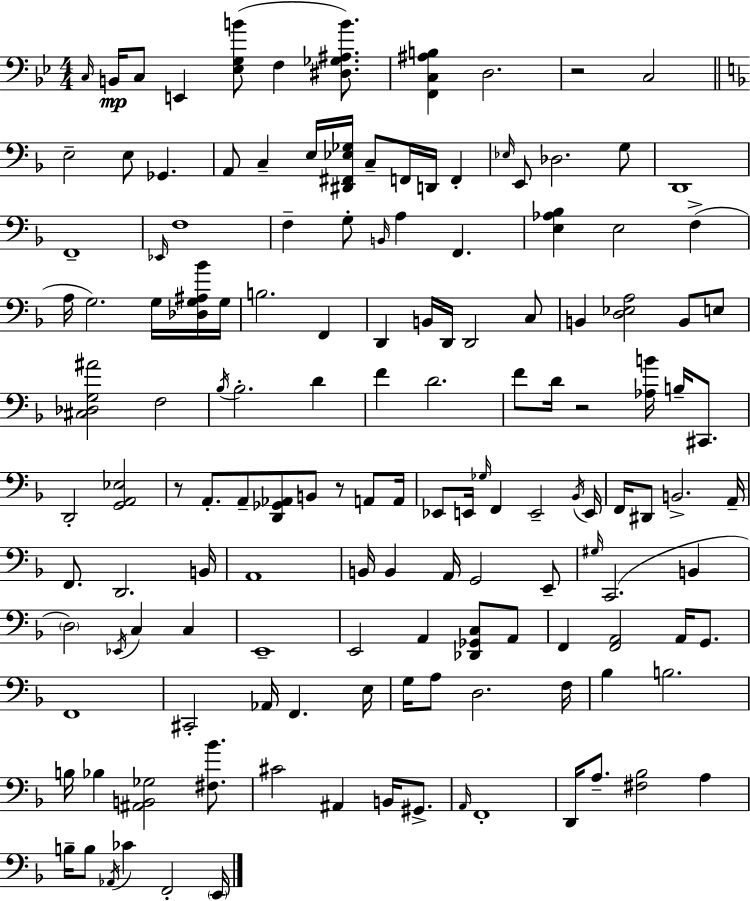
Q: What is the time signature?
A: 4/4